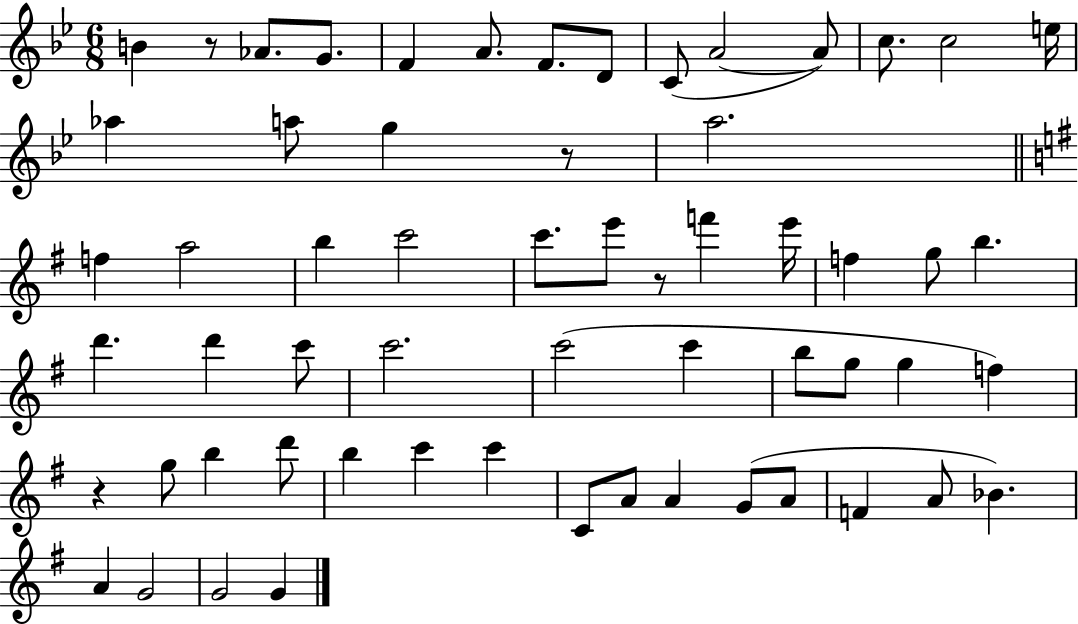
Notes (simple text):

B4/q R/e Ab4/e. G4/e. F4/q A4/e. F4/e. D4/e C4/e A4/h A4/e C5/e. C5/h E5/s Ab5/q A5/e G5/q R/e A5/h. F5/q A5/h B5/q C6/h C6/e. E6/e R/e F6/q E6/s F5/q G5/e B5/q. D6/q. D6/q C6/e C6/h. C6/h C6/q B5/e G5/e G5/q F5/q R/q G5/e B5/q D6/e B5/q C6/q C6/q C4/e A4/e A4/q G4/e A4/e F4/q A4/e Bb4/q. A4/q G4/h G4/h G4/q